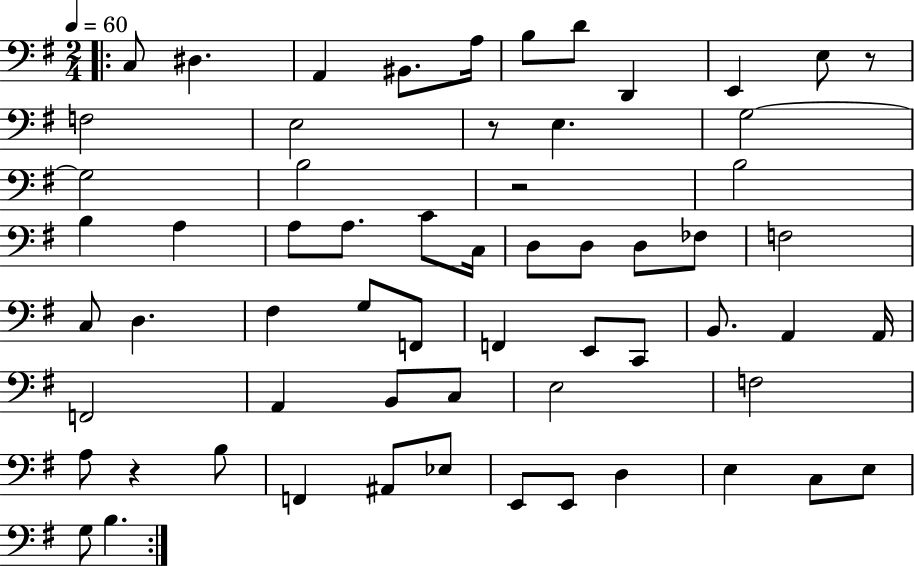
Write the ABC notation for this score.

X:1
T:
M:2/4
L:1/8
Q:1/4=60
K:G clef=bass
|: C, ^D,3 | A,,2 ^B,,3/2 A,/2 | B, D D,,2 | E,,2 E, z |
=F,4 | E,4 | z E,3 | G,4- |
G,4 | B,4 | z4 | B,4 |
B,2 A,2 | A, A,3/2 C C,/2 | D, D, D, _F, | =F,4 |
C, D,3 | F,2 G, =F,, | =F,,2 E,, C,, | B,,3/2 A,,2 A,,/2 |
=F,,4 | A,,2 B,, C, | E,4 | =F,4 |
A, z2 B, | =F,,2 ^A,, _E, | E,, E,, D,2 | E,2 C, E, |
G, B,3 :|